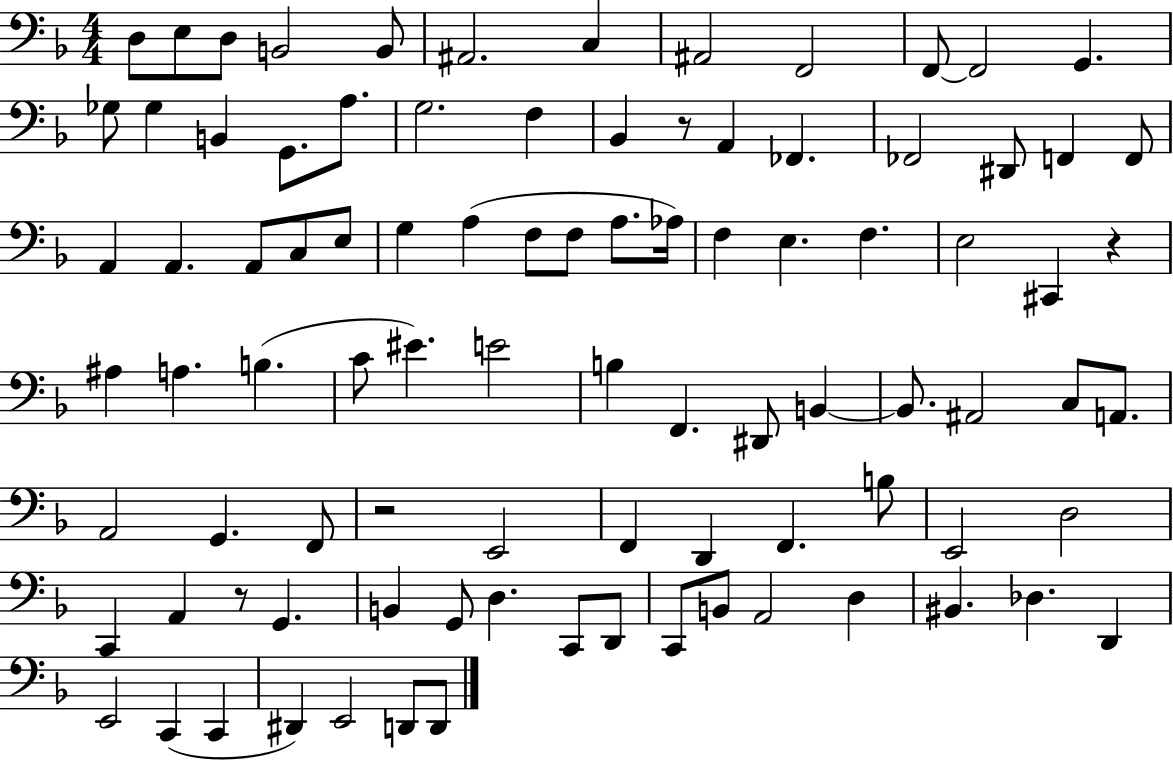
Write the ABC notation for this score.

X:1
T:
M:4/4
L:1/8
K:F clef=bass
D, E, D, =B,,4 =B,, | ^A,,6 C,2 | ^A,,4 F,,4 | F,,- F,,4 G,,3 |
_G, _G,2 =B,,2 =G,,3/2 A,3/2 | G,6 F,2 | B,,2 z A,,2 _F,,3 | _F,,4 ^D,, =F,,2 =F,, |
A,,2 A,,3 A,, C, E, | G,2 (A,2 F, F, A,3/2 _A,/2) | F,2 E,3 F,3 | E,4 ^C,,2 z2 |
^A,2 =A,3 (=B,3 | C ^E3) =E4 | =B,2 F,,3 ^D,, =B,,2- | =B,,3/2 ^A,,4 C, =A,,3/2 |
A,,4 G,,3 F,, | z4 E,,4 | F,,2 D,,2 F,,3 =B, | E,,4 D,4 |
C,,2 A,,2 z G,,3 | =B,,2 G,, D,3 C,, D,, | C,, =B,, A,,4 D,2 | ^B,,3 _D,3 =D,,2 |
E,,4 (C,,2 C,,2 | ^D,,2) E,,4 =D,, =D,, |]